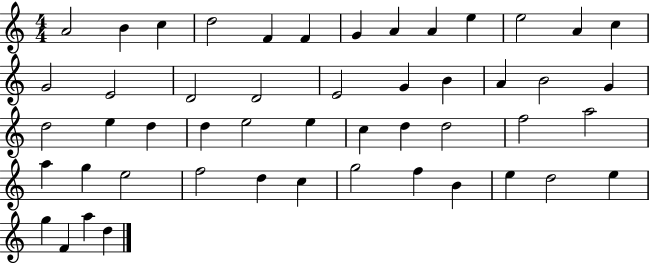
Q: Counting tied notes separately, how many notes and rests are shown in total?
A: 50